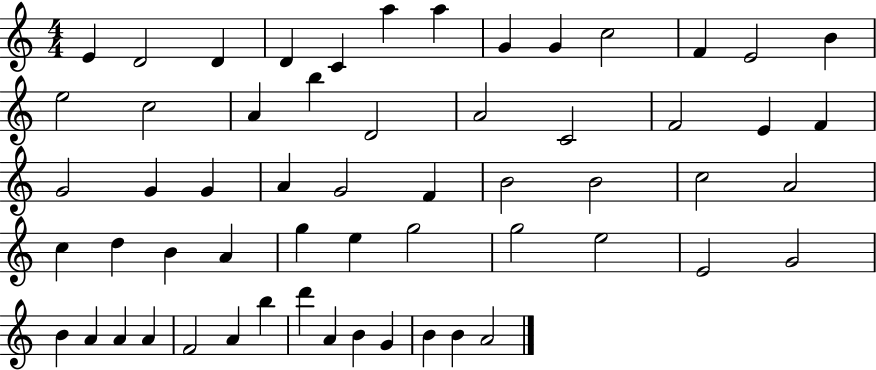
{
  \clef treble
  \numericTimeSignature
  \time 4/4
  \key c \major
  e'4 d'2 d'4 | d'4 c'4 a''4 a''4 | g'4 g'4 c''2 | f'4 e'2 b'4 | \break e''2 c''2 | a'4 b''4 d'2 | a'2 c'2 | f'2 e'4 f'4 | \break g'2 g'4 g'4 | a'4 g'2 f'4 | b'2 b'2 | c''2 a'2 | \break c''4 d''4 b'4 a'4 | g''4 e''4 g''2 | g''2 e''2 | e'2 g'2 | \break b'4 a'4 a'4 a'4 | f'2 a'4 b''4 | d'''4 a'4 b'4 g'4 | b'4 b'4 a'2 | \break \bar "|."
}